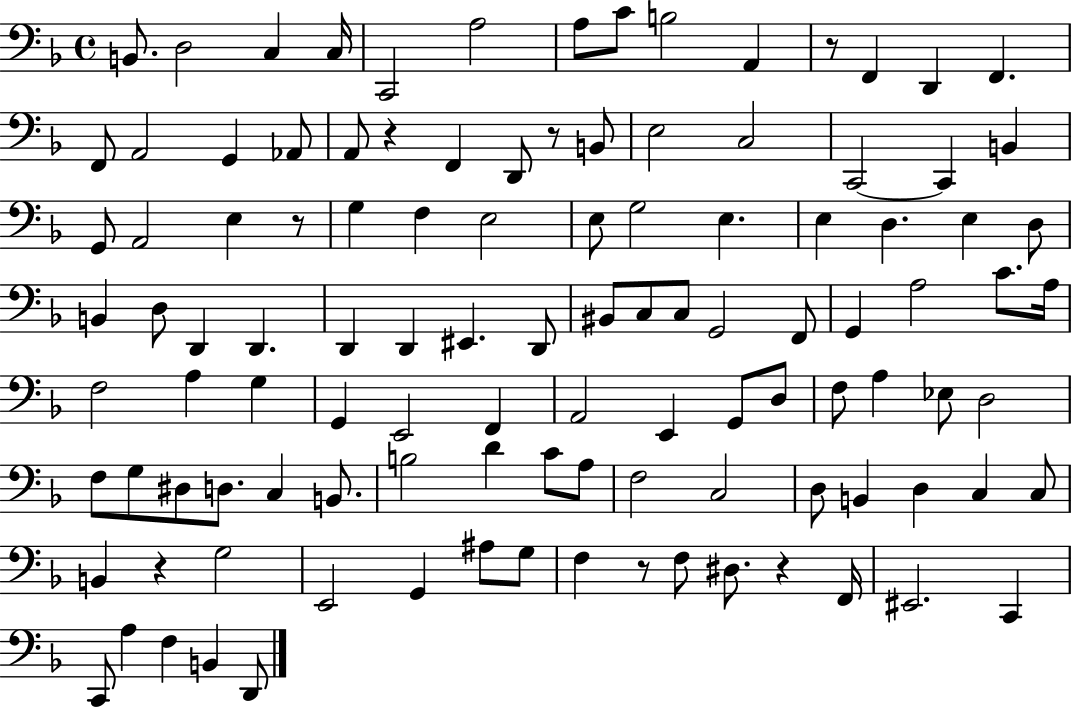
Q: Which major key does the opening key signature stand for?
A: F major